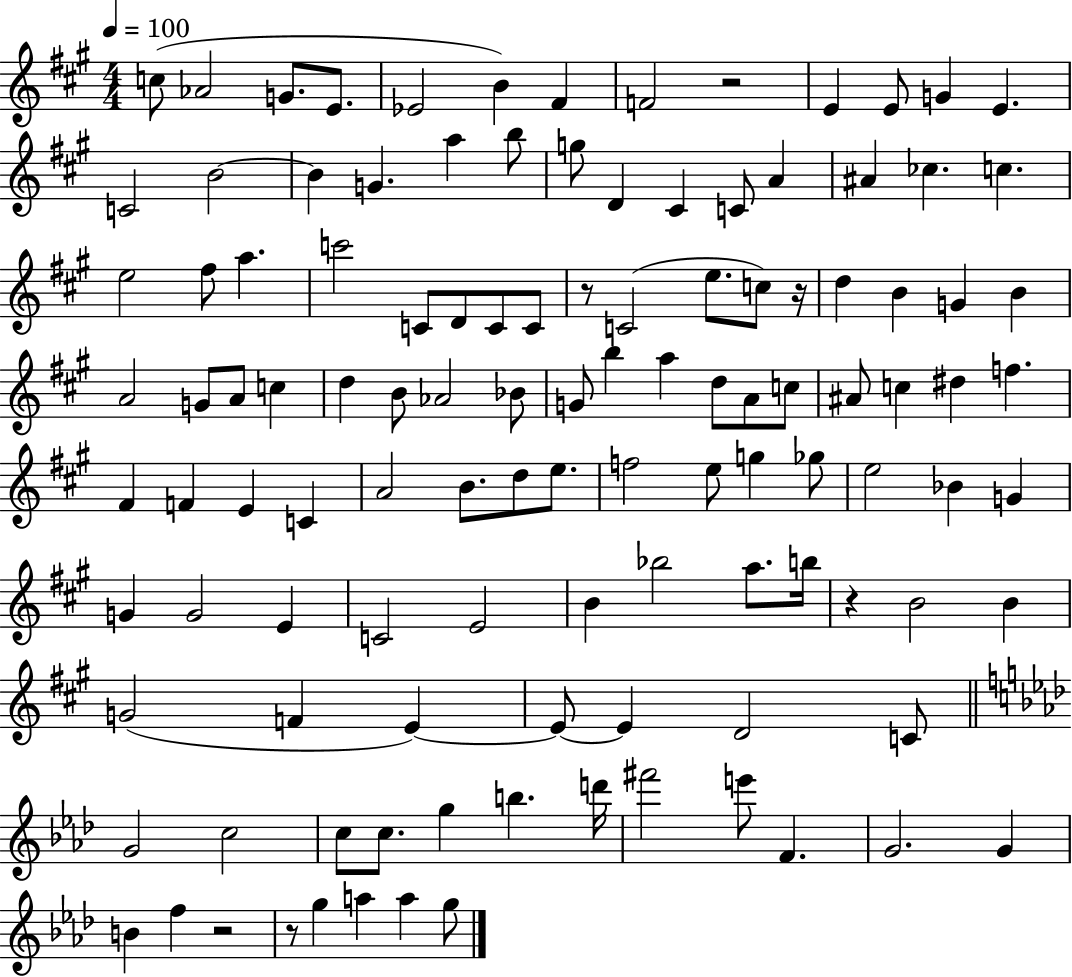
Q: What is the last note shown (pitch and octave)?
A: G5